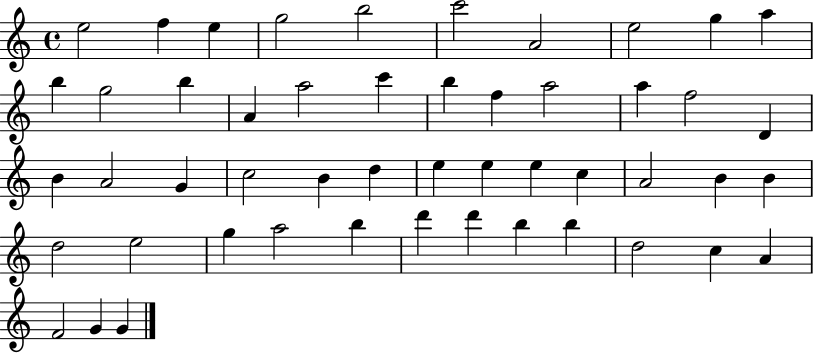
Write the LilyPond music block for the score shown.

{
  \clef treble
  \time 4/4
  \defaultTimeSignature
  \key c \major
  e''2 f''4 e''4 | g''2 b''2 | c'''2 a'2 | e''2 g''4 a''4 | \break b''4 g''2 b''4 | a'4 a''2 c'''4 | b''4 f''4 a''2 | a''4 f''2 d'4 | \break b'4 a'2 g'4 | c''2 b'4 d''4 | e''4 e''4 e''4 c''4 | a'2 b'4 b'4 | \break d''2 e''2 | g''4 a''2 b''4 | d'''4 d'''4 b''4 b''4 | d''2 c''4 a'4 | \break f'2 g'4 g'4 | \bar "|."
}